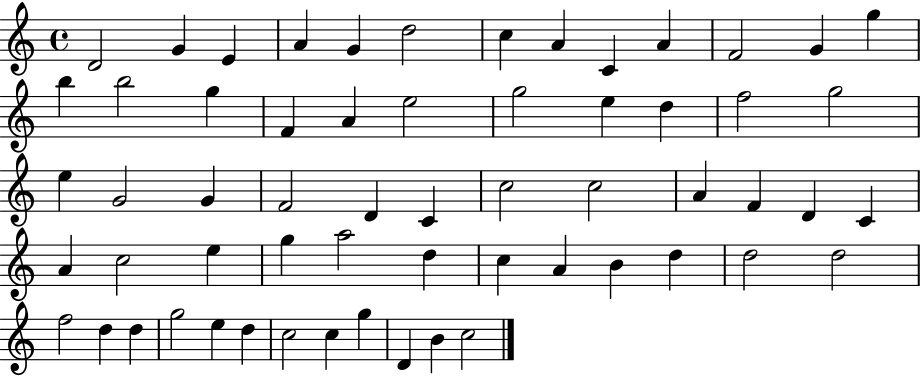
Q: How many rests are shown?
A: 0